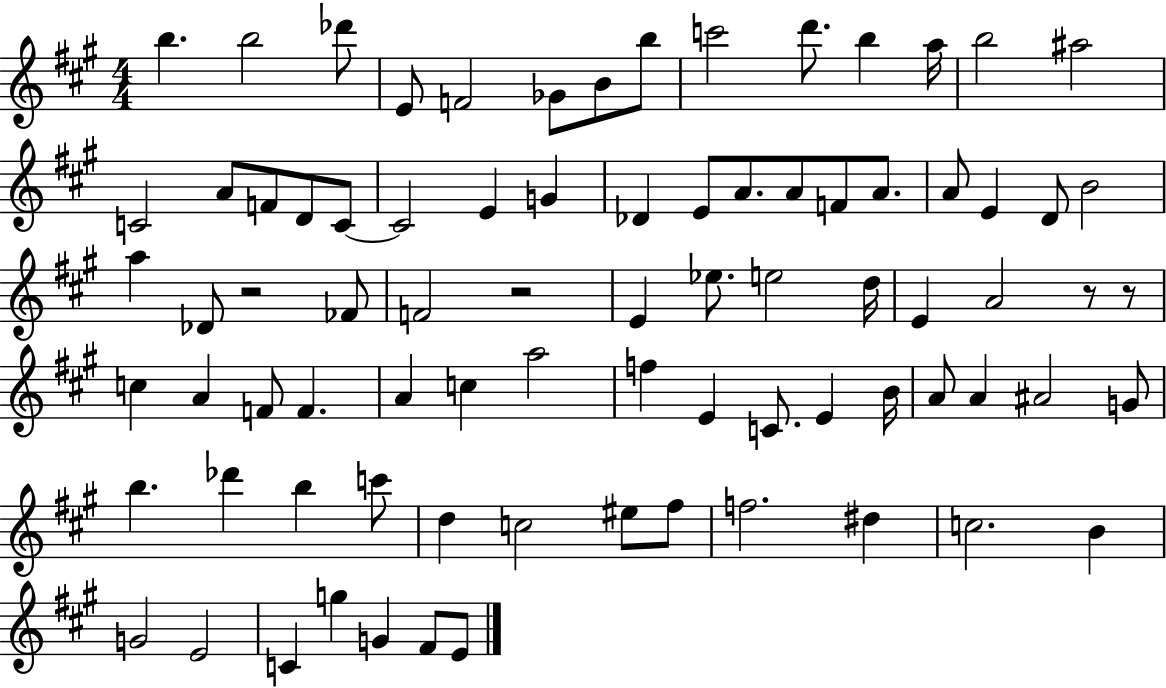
B5/q. B5/h Db6/e E4/e F4/h Gb4/e B4/e B5/e C6/h D6/e. B5/q A5/s B5/h A#5/h C4/h A4/e F4/e D4/e C4/e C4/h E4/q G4/q Db4/q E4/e A4/e. A4/e F4/e A4/e. A4/e E4/q D4/e B4/h A5/q Db4/e R/h Fb4/e F4/h R/h E4/q Eb5/e. E5/h D5/s E4/q A4/h R/e R/e C5/q A4/q F4/e F4/q. A4/q C5/q A5/h F5/q E4/q C4/e. E4/q B4/s A4/e A4/q A#4/h G4/e B5/q. Db6/q B5/q C6/e D5/q C5/h E#5/e F#5/e F5/h. D#5/q C5/h. B4/q G4/h E4/h C4/q G5/q G4/q F#4/e E4/e